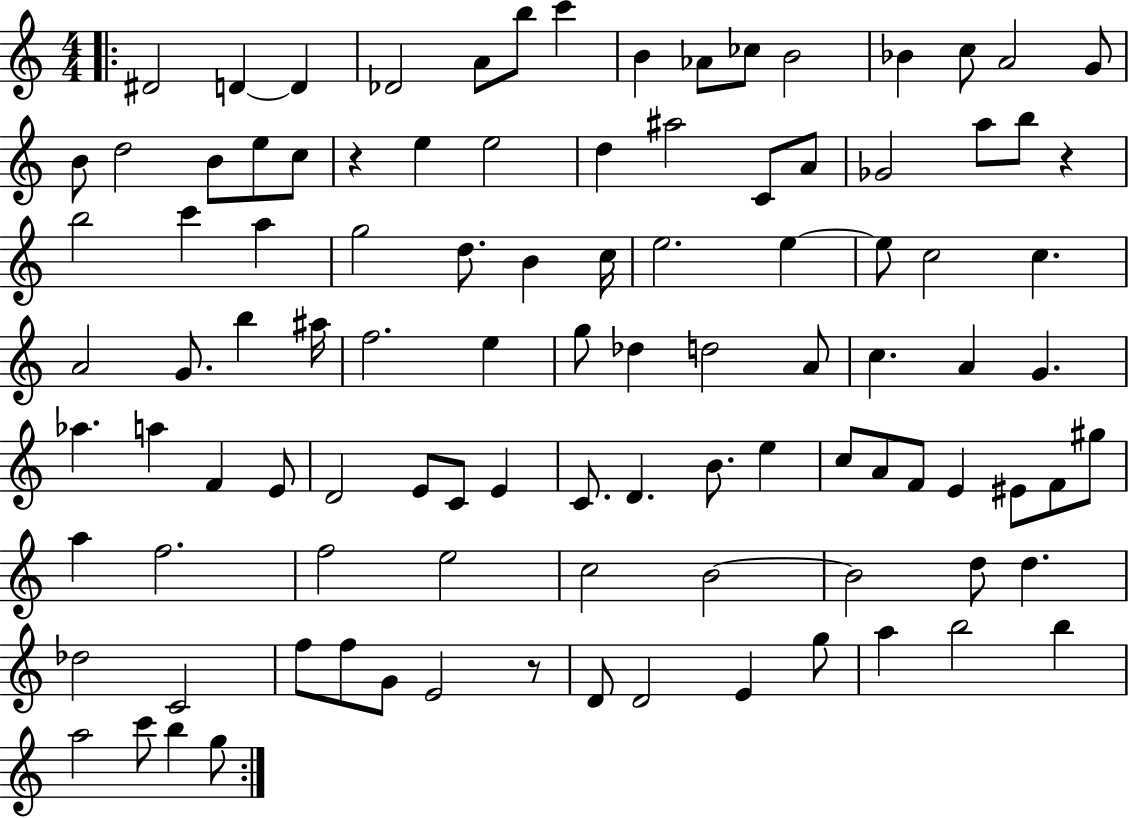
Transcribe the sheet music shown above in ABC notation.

X:1
T:
M:4/4
L:1/8
K:C
|: ^D4 =D2- =D2 | _D4 A b c'2 | B2 _A _c B4 | _B2 c A4 G |
B d4 B e c | z2 e2 e4 | d2 ^a4 C =A | _G4 a b z2 |
b4 c'2 a2 | g4 d3/2 B2 c/2 | e6 e2- | e c4 c3 |
A4 G3/2 b2 ^a/2 | f6 e2 | g _d2 =d4 A | c3 A2 G3 |
_a3 =a2 F2 E | D4 E C E2 | C3/2 D3 B3/2 e2 | c A F E2 ^E F ^g |
a2 f6 | f4 e4 | c4 B4- | B4 d d3 |
_d4 C4 | f f G E4 z | D D4 E2 g | a2 b4 b2 |
a4 c' b2 g :|